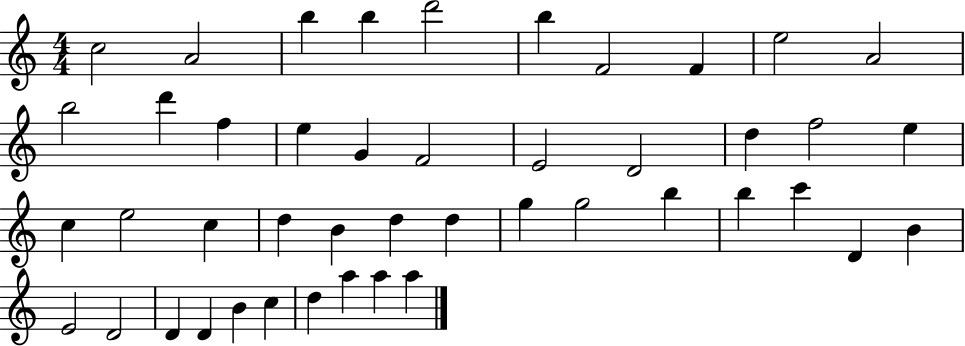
X:1
T:
M:4/4
L:1/8
K:C
c4 A4 | b2 b2 d'4 | b2 F4 F2 | e4 A4 |
b4 d'2 f2 | e2 G2 F4 | E4 D4 | d2 f4 e2 |
c2 e4 c2 | d2 B2 d2 d2 | g2 g4 b2 | b2 c'2 D2 B2 |
E4 D4 | D2 D2 B2 c2 | d2 a2 a2 a2 |]